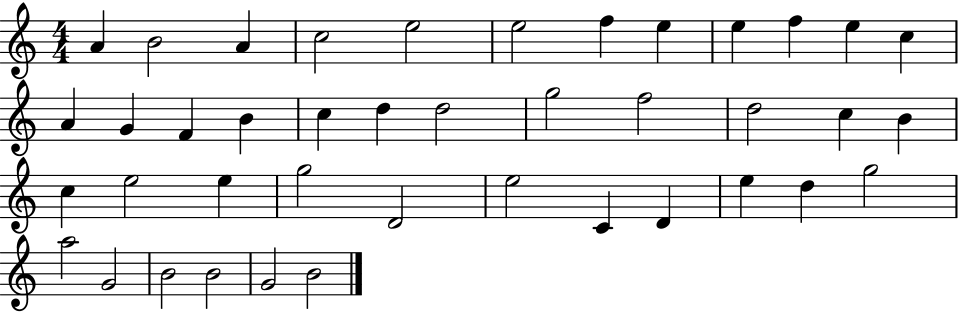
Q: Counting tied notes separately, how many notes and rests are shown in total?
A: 41